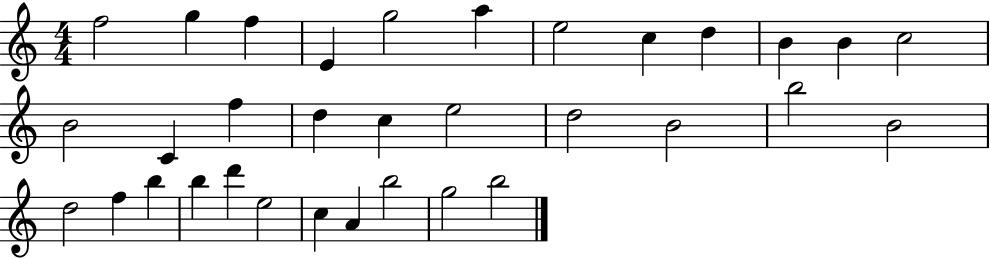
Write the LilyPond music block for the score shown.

{
  \clef treble
  \numericTimeSignature
  \time 4/4
  \key c \major
  f''2 g''4 f''4 | e'4 g''2 a''4 | e''2 c''4 d''4 | b'4 b'4 c''2 | \break b'2 c'4 f''4 | d''4 c''4 e''2 | d''2 b'2 | b''2 b'2 | \break d''2 f''4 b''4 | b''4 d'''4 e''2 | c''4 a'4 b''2 | g''2 b''2 | \break \bar "|."
}